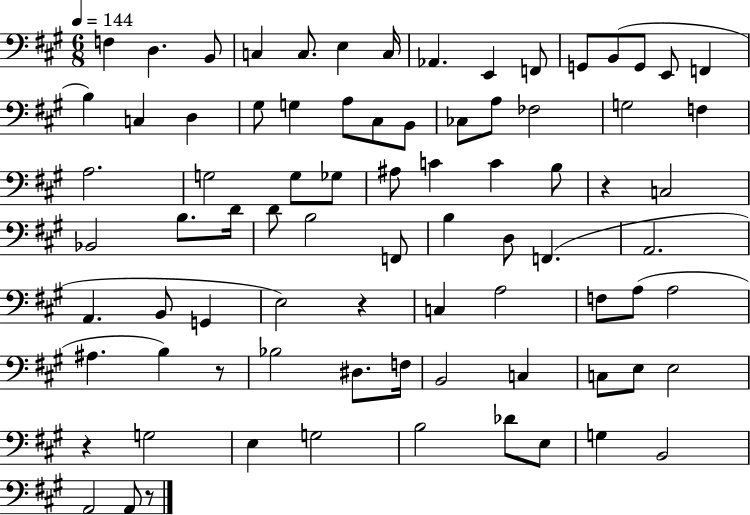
F3/q D3/q. B2/e C3/q C3/e. E3/q C3/s Ab2/q. E2/q F2/e G2/e B2/e G2/e E2/e F2/q B3/q C3/q D3/q G#3/e G3/q A3/e C#3/e B2/e Cb3/e A3/e Fb3/h G3/h F3/q A3/h. G3/h G3/e Gb3/e A#3/e C4/q C4/q B3/e R/q C3/h Bb2/h B3/e. D4/s D4/e B3/h F2/e B3/q D3/e F2/q. A2/h. A2/q. B2/e G2/q E3/h R/q C3/q A3/h F3/e A3/e A3/h A#3/q. B3/q R/e Bb3/h D#3/e. F3/s B2/h C3/q C3/e E3/e E3/h R/q G3/h E3/q G3/h B3/h Db4/e E3/e G3/q B2/h A2/h A2/e R/e